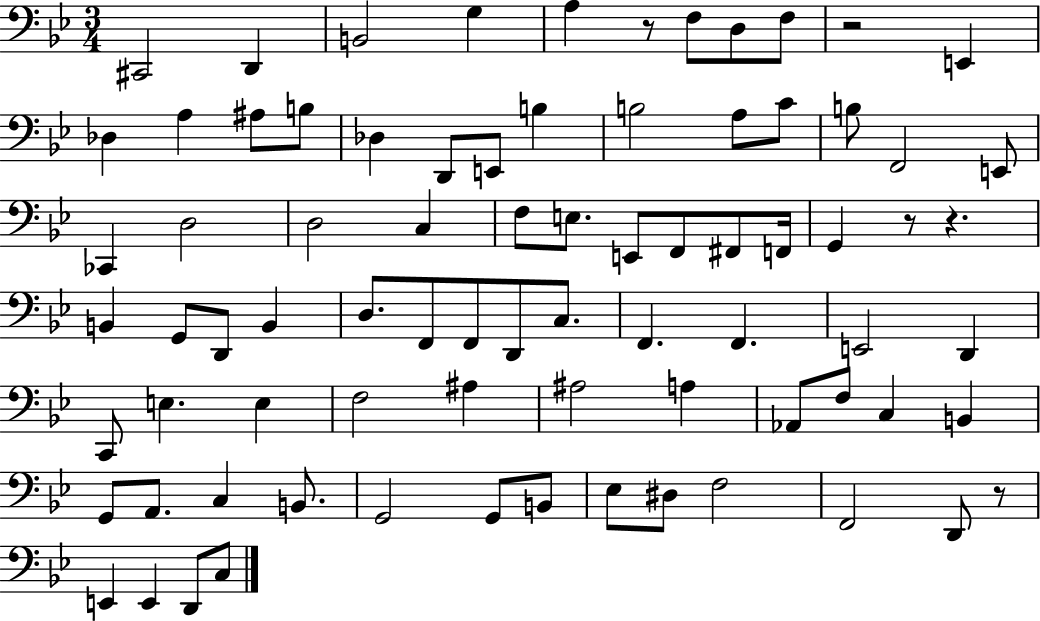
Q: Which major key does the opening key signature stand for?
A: Bb major